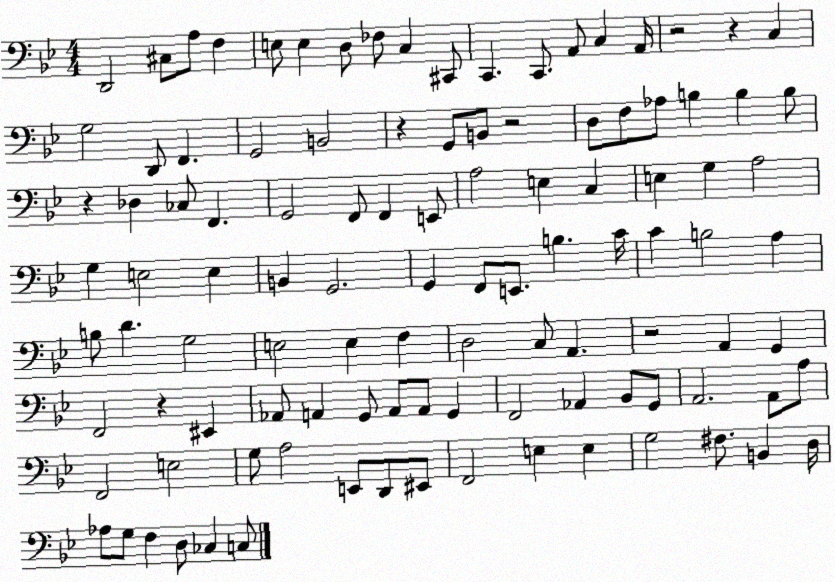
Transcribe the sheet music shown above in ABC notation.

X:1
T:
M:4/4
L:1/8
K:Bb clef=bass
D,,4 ^C, A, F,2 | =E, =E,2 D, _F, C,2 ^C,, | C,,3 C,,3/2 A,, C,2 A,,/2 | z4 z2 C,2 |
G,4 D,, F,,3 | G,,4 =B,,4 | z2 G,, =B,, z4 | D, F, _A, =B,2 =B,2 =B, |
z2 _D,2 _C, F,,3 | G,,4 F,, F,,2 =E,, | A,4 =E,2 C,2 | =E,2 G,2 A,4 |
G,2 =E,4 =E,2 | =B,,2 G,,6 | G,,2 F,, =E,,3/2 =B,3 C/2 | C2 =B,4 A,2 |
=B, D3 G,4 | =E,4 =E,2 F,2 | D,4 C, A,,3 | z4 A,,2 G,,2 |
F,,4 z2 ^E,,2 | _A,, =A,,2 G,, =A,, =A,, G,,2 | F,,4 _A,,2 B,, G,, | A,,6 A,, A, |
F,,4 =E,4 | G, A,4 =E,, D,, ^E,, | F,,4 =E,2 =E,2 | G,4 ^F,3/2 =B,,2 D,/2 |
_A, G, F,2 D, _C,2 =C, |]